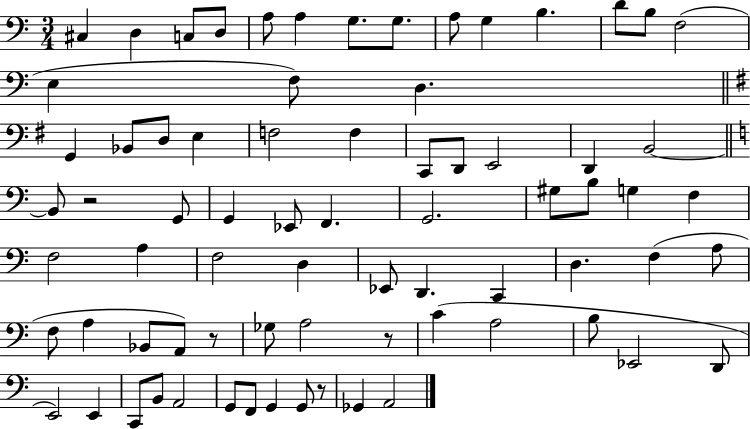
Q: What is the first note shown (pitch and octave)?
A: C#3